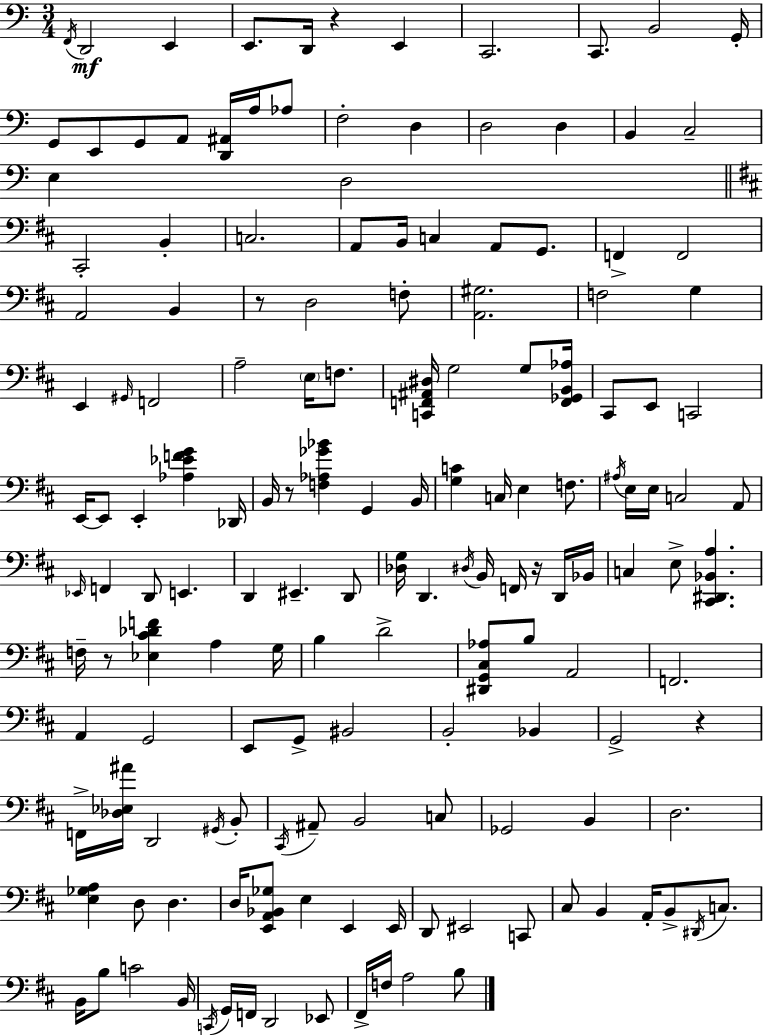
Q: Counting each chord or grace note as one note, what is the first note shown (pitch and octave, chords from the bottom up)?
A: F2